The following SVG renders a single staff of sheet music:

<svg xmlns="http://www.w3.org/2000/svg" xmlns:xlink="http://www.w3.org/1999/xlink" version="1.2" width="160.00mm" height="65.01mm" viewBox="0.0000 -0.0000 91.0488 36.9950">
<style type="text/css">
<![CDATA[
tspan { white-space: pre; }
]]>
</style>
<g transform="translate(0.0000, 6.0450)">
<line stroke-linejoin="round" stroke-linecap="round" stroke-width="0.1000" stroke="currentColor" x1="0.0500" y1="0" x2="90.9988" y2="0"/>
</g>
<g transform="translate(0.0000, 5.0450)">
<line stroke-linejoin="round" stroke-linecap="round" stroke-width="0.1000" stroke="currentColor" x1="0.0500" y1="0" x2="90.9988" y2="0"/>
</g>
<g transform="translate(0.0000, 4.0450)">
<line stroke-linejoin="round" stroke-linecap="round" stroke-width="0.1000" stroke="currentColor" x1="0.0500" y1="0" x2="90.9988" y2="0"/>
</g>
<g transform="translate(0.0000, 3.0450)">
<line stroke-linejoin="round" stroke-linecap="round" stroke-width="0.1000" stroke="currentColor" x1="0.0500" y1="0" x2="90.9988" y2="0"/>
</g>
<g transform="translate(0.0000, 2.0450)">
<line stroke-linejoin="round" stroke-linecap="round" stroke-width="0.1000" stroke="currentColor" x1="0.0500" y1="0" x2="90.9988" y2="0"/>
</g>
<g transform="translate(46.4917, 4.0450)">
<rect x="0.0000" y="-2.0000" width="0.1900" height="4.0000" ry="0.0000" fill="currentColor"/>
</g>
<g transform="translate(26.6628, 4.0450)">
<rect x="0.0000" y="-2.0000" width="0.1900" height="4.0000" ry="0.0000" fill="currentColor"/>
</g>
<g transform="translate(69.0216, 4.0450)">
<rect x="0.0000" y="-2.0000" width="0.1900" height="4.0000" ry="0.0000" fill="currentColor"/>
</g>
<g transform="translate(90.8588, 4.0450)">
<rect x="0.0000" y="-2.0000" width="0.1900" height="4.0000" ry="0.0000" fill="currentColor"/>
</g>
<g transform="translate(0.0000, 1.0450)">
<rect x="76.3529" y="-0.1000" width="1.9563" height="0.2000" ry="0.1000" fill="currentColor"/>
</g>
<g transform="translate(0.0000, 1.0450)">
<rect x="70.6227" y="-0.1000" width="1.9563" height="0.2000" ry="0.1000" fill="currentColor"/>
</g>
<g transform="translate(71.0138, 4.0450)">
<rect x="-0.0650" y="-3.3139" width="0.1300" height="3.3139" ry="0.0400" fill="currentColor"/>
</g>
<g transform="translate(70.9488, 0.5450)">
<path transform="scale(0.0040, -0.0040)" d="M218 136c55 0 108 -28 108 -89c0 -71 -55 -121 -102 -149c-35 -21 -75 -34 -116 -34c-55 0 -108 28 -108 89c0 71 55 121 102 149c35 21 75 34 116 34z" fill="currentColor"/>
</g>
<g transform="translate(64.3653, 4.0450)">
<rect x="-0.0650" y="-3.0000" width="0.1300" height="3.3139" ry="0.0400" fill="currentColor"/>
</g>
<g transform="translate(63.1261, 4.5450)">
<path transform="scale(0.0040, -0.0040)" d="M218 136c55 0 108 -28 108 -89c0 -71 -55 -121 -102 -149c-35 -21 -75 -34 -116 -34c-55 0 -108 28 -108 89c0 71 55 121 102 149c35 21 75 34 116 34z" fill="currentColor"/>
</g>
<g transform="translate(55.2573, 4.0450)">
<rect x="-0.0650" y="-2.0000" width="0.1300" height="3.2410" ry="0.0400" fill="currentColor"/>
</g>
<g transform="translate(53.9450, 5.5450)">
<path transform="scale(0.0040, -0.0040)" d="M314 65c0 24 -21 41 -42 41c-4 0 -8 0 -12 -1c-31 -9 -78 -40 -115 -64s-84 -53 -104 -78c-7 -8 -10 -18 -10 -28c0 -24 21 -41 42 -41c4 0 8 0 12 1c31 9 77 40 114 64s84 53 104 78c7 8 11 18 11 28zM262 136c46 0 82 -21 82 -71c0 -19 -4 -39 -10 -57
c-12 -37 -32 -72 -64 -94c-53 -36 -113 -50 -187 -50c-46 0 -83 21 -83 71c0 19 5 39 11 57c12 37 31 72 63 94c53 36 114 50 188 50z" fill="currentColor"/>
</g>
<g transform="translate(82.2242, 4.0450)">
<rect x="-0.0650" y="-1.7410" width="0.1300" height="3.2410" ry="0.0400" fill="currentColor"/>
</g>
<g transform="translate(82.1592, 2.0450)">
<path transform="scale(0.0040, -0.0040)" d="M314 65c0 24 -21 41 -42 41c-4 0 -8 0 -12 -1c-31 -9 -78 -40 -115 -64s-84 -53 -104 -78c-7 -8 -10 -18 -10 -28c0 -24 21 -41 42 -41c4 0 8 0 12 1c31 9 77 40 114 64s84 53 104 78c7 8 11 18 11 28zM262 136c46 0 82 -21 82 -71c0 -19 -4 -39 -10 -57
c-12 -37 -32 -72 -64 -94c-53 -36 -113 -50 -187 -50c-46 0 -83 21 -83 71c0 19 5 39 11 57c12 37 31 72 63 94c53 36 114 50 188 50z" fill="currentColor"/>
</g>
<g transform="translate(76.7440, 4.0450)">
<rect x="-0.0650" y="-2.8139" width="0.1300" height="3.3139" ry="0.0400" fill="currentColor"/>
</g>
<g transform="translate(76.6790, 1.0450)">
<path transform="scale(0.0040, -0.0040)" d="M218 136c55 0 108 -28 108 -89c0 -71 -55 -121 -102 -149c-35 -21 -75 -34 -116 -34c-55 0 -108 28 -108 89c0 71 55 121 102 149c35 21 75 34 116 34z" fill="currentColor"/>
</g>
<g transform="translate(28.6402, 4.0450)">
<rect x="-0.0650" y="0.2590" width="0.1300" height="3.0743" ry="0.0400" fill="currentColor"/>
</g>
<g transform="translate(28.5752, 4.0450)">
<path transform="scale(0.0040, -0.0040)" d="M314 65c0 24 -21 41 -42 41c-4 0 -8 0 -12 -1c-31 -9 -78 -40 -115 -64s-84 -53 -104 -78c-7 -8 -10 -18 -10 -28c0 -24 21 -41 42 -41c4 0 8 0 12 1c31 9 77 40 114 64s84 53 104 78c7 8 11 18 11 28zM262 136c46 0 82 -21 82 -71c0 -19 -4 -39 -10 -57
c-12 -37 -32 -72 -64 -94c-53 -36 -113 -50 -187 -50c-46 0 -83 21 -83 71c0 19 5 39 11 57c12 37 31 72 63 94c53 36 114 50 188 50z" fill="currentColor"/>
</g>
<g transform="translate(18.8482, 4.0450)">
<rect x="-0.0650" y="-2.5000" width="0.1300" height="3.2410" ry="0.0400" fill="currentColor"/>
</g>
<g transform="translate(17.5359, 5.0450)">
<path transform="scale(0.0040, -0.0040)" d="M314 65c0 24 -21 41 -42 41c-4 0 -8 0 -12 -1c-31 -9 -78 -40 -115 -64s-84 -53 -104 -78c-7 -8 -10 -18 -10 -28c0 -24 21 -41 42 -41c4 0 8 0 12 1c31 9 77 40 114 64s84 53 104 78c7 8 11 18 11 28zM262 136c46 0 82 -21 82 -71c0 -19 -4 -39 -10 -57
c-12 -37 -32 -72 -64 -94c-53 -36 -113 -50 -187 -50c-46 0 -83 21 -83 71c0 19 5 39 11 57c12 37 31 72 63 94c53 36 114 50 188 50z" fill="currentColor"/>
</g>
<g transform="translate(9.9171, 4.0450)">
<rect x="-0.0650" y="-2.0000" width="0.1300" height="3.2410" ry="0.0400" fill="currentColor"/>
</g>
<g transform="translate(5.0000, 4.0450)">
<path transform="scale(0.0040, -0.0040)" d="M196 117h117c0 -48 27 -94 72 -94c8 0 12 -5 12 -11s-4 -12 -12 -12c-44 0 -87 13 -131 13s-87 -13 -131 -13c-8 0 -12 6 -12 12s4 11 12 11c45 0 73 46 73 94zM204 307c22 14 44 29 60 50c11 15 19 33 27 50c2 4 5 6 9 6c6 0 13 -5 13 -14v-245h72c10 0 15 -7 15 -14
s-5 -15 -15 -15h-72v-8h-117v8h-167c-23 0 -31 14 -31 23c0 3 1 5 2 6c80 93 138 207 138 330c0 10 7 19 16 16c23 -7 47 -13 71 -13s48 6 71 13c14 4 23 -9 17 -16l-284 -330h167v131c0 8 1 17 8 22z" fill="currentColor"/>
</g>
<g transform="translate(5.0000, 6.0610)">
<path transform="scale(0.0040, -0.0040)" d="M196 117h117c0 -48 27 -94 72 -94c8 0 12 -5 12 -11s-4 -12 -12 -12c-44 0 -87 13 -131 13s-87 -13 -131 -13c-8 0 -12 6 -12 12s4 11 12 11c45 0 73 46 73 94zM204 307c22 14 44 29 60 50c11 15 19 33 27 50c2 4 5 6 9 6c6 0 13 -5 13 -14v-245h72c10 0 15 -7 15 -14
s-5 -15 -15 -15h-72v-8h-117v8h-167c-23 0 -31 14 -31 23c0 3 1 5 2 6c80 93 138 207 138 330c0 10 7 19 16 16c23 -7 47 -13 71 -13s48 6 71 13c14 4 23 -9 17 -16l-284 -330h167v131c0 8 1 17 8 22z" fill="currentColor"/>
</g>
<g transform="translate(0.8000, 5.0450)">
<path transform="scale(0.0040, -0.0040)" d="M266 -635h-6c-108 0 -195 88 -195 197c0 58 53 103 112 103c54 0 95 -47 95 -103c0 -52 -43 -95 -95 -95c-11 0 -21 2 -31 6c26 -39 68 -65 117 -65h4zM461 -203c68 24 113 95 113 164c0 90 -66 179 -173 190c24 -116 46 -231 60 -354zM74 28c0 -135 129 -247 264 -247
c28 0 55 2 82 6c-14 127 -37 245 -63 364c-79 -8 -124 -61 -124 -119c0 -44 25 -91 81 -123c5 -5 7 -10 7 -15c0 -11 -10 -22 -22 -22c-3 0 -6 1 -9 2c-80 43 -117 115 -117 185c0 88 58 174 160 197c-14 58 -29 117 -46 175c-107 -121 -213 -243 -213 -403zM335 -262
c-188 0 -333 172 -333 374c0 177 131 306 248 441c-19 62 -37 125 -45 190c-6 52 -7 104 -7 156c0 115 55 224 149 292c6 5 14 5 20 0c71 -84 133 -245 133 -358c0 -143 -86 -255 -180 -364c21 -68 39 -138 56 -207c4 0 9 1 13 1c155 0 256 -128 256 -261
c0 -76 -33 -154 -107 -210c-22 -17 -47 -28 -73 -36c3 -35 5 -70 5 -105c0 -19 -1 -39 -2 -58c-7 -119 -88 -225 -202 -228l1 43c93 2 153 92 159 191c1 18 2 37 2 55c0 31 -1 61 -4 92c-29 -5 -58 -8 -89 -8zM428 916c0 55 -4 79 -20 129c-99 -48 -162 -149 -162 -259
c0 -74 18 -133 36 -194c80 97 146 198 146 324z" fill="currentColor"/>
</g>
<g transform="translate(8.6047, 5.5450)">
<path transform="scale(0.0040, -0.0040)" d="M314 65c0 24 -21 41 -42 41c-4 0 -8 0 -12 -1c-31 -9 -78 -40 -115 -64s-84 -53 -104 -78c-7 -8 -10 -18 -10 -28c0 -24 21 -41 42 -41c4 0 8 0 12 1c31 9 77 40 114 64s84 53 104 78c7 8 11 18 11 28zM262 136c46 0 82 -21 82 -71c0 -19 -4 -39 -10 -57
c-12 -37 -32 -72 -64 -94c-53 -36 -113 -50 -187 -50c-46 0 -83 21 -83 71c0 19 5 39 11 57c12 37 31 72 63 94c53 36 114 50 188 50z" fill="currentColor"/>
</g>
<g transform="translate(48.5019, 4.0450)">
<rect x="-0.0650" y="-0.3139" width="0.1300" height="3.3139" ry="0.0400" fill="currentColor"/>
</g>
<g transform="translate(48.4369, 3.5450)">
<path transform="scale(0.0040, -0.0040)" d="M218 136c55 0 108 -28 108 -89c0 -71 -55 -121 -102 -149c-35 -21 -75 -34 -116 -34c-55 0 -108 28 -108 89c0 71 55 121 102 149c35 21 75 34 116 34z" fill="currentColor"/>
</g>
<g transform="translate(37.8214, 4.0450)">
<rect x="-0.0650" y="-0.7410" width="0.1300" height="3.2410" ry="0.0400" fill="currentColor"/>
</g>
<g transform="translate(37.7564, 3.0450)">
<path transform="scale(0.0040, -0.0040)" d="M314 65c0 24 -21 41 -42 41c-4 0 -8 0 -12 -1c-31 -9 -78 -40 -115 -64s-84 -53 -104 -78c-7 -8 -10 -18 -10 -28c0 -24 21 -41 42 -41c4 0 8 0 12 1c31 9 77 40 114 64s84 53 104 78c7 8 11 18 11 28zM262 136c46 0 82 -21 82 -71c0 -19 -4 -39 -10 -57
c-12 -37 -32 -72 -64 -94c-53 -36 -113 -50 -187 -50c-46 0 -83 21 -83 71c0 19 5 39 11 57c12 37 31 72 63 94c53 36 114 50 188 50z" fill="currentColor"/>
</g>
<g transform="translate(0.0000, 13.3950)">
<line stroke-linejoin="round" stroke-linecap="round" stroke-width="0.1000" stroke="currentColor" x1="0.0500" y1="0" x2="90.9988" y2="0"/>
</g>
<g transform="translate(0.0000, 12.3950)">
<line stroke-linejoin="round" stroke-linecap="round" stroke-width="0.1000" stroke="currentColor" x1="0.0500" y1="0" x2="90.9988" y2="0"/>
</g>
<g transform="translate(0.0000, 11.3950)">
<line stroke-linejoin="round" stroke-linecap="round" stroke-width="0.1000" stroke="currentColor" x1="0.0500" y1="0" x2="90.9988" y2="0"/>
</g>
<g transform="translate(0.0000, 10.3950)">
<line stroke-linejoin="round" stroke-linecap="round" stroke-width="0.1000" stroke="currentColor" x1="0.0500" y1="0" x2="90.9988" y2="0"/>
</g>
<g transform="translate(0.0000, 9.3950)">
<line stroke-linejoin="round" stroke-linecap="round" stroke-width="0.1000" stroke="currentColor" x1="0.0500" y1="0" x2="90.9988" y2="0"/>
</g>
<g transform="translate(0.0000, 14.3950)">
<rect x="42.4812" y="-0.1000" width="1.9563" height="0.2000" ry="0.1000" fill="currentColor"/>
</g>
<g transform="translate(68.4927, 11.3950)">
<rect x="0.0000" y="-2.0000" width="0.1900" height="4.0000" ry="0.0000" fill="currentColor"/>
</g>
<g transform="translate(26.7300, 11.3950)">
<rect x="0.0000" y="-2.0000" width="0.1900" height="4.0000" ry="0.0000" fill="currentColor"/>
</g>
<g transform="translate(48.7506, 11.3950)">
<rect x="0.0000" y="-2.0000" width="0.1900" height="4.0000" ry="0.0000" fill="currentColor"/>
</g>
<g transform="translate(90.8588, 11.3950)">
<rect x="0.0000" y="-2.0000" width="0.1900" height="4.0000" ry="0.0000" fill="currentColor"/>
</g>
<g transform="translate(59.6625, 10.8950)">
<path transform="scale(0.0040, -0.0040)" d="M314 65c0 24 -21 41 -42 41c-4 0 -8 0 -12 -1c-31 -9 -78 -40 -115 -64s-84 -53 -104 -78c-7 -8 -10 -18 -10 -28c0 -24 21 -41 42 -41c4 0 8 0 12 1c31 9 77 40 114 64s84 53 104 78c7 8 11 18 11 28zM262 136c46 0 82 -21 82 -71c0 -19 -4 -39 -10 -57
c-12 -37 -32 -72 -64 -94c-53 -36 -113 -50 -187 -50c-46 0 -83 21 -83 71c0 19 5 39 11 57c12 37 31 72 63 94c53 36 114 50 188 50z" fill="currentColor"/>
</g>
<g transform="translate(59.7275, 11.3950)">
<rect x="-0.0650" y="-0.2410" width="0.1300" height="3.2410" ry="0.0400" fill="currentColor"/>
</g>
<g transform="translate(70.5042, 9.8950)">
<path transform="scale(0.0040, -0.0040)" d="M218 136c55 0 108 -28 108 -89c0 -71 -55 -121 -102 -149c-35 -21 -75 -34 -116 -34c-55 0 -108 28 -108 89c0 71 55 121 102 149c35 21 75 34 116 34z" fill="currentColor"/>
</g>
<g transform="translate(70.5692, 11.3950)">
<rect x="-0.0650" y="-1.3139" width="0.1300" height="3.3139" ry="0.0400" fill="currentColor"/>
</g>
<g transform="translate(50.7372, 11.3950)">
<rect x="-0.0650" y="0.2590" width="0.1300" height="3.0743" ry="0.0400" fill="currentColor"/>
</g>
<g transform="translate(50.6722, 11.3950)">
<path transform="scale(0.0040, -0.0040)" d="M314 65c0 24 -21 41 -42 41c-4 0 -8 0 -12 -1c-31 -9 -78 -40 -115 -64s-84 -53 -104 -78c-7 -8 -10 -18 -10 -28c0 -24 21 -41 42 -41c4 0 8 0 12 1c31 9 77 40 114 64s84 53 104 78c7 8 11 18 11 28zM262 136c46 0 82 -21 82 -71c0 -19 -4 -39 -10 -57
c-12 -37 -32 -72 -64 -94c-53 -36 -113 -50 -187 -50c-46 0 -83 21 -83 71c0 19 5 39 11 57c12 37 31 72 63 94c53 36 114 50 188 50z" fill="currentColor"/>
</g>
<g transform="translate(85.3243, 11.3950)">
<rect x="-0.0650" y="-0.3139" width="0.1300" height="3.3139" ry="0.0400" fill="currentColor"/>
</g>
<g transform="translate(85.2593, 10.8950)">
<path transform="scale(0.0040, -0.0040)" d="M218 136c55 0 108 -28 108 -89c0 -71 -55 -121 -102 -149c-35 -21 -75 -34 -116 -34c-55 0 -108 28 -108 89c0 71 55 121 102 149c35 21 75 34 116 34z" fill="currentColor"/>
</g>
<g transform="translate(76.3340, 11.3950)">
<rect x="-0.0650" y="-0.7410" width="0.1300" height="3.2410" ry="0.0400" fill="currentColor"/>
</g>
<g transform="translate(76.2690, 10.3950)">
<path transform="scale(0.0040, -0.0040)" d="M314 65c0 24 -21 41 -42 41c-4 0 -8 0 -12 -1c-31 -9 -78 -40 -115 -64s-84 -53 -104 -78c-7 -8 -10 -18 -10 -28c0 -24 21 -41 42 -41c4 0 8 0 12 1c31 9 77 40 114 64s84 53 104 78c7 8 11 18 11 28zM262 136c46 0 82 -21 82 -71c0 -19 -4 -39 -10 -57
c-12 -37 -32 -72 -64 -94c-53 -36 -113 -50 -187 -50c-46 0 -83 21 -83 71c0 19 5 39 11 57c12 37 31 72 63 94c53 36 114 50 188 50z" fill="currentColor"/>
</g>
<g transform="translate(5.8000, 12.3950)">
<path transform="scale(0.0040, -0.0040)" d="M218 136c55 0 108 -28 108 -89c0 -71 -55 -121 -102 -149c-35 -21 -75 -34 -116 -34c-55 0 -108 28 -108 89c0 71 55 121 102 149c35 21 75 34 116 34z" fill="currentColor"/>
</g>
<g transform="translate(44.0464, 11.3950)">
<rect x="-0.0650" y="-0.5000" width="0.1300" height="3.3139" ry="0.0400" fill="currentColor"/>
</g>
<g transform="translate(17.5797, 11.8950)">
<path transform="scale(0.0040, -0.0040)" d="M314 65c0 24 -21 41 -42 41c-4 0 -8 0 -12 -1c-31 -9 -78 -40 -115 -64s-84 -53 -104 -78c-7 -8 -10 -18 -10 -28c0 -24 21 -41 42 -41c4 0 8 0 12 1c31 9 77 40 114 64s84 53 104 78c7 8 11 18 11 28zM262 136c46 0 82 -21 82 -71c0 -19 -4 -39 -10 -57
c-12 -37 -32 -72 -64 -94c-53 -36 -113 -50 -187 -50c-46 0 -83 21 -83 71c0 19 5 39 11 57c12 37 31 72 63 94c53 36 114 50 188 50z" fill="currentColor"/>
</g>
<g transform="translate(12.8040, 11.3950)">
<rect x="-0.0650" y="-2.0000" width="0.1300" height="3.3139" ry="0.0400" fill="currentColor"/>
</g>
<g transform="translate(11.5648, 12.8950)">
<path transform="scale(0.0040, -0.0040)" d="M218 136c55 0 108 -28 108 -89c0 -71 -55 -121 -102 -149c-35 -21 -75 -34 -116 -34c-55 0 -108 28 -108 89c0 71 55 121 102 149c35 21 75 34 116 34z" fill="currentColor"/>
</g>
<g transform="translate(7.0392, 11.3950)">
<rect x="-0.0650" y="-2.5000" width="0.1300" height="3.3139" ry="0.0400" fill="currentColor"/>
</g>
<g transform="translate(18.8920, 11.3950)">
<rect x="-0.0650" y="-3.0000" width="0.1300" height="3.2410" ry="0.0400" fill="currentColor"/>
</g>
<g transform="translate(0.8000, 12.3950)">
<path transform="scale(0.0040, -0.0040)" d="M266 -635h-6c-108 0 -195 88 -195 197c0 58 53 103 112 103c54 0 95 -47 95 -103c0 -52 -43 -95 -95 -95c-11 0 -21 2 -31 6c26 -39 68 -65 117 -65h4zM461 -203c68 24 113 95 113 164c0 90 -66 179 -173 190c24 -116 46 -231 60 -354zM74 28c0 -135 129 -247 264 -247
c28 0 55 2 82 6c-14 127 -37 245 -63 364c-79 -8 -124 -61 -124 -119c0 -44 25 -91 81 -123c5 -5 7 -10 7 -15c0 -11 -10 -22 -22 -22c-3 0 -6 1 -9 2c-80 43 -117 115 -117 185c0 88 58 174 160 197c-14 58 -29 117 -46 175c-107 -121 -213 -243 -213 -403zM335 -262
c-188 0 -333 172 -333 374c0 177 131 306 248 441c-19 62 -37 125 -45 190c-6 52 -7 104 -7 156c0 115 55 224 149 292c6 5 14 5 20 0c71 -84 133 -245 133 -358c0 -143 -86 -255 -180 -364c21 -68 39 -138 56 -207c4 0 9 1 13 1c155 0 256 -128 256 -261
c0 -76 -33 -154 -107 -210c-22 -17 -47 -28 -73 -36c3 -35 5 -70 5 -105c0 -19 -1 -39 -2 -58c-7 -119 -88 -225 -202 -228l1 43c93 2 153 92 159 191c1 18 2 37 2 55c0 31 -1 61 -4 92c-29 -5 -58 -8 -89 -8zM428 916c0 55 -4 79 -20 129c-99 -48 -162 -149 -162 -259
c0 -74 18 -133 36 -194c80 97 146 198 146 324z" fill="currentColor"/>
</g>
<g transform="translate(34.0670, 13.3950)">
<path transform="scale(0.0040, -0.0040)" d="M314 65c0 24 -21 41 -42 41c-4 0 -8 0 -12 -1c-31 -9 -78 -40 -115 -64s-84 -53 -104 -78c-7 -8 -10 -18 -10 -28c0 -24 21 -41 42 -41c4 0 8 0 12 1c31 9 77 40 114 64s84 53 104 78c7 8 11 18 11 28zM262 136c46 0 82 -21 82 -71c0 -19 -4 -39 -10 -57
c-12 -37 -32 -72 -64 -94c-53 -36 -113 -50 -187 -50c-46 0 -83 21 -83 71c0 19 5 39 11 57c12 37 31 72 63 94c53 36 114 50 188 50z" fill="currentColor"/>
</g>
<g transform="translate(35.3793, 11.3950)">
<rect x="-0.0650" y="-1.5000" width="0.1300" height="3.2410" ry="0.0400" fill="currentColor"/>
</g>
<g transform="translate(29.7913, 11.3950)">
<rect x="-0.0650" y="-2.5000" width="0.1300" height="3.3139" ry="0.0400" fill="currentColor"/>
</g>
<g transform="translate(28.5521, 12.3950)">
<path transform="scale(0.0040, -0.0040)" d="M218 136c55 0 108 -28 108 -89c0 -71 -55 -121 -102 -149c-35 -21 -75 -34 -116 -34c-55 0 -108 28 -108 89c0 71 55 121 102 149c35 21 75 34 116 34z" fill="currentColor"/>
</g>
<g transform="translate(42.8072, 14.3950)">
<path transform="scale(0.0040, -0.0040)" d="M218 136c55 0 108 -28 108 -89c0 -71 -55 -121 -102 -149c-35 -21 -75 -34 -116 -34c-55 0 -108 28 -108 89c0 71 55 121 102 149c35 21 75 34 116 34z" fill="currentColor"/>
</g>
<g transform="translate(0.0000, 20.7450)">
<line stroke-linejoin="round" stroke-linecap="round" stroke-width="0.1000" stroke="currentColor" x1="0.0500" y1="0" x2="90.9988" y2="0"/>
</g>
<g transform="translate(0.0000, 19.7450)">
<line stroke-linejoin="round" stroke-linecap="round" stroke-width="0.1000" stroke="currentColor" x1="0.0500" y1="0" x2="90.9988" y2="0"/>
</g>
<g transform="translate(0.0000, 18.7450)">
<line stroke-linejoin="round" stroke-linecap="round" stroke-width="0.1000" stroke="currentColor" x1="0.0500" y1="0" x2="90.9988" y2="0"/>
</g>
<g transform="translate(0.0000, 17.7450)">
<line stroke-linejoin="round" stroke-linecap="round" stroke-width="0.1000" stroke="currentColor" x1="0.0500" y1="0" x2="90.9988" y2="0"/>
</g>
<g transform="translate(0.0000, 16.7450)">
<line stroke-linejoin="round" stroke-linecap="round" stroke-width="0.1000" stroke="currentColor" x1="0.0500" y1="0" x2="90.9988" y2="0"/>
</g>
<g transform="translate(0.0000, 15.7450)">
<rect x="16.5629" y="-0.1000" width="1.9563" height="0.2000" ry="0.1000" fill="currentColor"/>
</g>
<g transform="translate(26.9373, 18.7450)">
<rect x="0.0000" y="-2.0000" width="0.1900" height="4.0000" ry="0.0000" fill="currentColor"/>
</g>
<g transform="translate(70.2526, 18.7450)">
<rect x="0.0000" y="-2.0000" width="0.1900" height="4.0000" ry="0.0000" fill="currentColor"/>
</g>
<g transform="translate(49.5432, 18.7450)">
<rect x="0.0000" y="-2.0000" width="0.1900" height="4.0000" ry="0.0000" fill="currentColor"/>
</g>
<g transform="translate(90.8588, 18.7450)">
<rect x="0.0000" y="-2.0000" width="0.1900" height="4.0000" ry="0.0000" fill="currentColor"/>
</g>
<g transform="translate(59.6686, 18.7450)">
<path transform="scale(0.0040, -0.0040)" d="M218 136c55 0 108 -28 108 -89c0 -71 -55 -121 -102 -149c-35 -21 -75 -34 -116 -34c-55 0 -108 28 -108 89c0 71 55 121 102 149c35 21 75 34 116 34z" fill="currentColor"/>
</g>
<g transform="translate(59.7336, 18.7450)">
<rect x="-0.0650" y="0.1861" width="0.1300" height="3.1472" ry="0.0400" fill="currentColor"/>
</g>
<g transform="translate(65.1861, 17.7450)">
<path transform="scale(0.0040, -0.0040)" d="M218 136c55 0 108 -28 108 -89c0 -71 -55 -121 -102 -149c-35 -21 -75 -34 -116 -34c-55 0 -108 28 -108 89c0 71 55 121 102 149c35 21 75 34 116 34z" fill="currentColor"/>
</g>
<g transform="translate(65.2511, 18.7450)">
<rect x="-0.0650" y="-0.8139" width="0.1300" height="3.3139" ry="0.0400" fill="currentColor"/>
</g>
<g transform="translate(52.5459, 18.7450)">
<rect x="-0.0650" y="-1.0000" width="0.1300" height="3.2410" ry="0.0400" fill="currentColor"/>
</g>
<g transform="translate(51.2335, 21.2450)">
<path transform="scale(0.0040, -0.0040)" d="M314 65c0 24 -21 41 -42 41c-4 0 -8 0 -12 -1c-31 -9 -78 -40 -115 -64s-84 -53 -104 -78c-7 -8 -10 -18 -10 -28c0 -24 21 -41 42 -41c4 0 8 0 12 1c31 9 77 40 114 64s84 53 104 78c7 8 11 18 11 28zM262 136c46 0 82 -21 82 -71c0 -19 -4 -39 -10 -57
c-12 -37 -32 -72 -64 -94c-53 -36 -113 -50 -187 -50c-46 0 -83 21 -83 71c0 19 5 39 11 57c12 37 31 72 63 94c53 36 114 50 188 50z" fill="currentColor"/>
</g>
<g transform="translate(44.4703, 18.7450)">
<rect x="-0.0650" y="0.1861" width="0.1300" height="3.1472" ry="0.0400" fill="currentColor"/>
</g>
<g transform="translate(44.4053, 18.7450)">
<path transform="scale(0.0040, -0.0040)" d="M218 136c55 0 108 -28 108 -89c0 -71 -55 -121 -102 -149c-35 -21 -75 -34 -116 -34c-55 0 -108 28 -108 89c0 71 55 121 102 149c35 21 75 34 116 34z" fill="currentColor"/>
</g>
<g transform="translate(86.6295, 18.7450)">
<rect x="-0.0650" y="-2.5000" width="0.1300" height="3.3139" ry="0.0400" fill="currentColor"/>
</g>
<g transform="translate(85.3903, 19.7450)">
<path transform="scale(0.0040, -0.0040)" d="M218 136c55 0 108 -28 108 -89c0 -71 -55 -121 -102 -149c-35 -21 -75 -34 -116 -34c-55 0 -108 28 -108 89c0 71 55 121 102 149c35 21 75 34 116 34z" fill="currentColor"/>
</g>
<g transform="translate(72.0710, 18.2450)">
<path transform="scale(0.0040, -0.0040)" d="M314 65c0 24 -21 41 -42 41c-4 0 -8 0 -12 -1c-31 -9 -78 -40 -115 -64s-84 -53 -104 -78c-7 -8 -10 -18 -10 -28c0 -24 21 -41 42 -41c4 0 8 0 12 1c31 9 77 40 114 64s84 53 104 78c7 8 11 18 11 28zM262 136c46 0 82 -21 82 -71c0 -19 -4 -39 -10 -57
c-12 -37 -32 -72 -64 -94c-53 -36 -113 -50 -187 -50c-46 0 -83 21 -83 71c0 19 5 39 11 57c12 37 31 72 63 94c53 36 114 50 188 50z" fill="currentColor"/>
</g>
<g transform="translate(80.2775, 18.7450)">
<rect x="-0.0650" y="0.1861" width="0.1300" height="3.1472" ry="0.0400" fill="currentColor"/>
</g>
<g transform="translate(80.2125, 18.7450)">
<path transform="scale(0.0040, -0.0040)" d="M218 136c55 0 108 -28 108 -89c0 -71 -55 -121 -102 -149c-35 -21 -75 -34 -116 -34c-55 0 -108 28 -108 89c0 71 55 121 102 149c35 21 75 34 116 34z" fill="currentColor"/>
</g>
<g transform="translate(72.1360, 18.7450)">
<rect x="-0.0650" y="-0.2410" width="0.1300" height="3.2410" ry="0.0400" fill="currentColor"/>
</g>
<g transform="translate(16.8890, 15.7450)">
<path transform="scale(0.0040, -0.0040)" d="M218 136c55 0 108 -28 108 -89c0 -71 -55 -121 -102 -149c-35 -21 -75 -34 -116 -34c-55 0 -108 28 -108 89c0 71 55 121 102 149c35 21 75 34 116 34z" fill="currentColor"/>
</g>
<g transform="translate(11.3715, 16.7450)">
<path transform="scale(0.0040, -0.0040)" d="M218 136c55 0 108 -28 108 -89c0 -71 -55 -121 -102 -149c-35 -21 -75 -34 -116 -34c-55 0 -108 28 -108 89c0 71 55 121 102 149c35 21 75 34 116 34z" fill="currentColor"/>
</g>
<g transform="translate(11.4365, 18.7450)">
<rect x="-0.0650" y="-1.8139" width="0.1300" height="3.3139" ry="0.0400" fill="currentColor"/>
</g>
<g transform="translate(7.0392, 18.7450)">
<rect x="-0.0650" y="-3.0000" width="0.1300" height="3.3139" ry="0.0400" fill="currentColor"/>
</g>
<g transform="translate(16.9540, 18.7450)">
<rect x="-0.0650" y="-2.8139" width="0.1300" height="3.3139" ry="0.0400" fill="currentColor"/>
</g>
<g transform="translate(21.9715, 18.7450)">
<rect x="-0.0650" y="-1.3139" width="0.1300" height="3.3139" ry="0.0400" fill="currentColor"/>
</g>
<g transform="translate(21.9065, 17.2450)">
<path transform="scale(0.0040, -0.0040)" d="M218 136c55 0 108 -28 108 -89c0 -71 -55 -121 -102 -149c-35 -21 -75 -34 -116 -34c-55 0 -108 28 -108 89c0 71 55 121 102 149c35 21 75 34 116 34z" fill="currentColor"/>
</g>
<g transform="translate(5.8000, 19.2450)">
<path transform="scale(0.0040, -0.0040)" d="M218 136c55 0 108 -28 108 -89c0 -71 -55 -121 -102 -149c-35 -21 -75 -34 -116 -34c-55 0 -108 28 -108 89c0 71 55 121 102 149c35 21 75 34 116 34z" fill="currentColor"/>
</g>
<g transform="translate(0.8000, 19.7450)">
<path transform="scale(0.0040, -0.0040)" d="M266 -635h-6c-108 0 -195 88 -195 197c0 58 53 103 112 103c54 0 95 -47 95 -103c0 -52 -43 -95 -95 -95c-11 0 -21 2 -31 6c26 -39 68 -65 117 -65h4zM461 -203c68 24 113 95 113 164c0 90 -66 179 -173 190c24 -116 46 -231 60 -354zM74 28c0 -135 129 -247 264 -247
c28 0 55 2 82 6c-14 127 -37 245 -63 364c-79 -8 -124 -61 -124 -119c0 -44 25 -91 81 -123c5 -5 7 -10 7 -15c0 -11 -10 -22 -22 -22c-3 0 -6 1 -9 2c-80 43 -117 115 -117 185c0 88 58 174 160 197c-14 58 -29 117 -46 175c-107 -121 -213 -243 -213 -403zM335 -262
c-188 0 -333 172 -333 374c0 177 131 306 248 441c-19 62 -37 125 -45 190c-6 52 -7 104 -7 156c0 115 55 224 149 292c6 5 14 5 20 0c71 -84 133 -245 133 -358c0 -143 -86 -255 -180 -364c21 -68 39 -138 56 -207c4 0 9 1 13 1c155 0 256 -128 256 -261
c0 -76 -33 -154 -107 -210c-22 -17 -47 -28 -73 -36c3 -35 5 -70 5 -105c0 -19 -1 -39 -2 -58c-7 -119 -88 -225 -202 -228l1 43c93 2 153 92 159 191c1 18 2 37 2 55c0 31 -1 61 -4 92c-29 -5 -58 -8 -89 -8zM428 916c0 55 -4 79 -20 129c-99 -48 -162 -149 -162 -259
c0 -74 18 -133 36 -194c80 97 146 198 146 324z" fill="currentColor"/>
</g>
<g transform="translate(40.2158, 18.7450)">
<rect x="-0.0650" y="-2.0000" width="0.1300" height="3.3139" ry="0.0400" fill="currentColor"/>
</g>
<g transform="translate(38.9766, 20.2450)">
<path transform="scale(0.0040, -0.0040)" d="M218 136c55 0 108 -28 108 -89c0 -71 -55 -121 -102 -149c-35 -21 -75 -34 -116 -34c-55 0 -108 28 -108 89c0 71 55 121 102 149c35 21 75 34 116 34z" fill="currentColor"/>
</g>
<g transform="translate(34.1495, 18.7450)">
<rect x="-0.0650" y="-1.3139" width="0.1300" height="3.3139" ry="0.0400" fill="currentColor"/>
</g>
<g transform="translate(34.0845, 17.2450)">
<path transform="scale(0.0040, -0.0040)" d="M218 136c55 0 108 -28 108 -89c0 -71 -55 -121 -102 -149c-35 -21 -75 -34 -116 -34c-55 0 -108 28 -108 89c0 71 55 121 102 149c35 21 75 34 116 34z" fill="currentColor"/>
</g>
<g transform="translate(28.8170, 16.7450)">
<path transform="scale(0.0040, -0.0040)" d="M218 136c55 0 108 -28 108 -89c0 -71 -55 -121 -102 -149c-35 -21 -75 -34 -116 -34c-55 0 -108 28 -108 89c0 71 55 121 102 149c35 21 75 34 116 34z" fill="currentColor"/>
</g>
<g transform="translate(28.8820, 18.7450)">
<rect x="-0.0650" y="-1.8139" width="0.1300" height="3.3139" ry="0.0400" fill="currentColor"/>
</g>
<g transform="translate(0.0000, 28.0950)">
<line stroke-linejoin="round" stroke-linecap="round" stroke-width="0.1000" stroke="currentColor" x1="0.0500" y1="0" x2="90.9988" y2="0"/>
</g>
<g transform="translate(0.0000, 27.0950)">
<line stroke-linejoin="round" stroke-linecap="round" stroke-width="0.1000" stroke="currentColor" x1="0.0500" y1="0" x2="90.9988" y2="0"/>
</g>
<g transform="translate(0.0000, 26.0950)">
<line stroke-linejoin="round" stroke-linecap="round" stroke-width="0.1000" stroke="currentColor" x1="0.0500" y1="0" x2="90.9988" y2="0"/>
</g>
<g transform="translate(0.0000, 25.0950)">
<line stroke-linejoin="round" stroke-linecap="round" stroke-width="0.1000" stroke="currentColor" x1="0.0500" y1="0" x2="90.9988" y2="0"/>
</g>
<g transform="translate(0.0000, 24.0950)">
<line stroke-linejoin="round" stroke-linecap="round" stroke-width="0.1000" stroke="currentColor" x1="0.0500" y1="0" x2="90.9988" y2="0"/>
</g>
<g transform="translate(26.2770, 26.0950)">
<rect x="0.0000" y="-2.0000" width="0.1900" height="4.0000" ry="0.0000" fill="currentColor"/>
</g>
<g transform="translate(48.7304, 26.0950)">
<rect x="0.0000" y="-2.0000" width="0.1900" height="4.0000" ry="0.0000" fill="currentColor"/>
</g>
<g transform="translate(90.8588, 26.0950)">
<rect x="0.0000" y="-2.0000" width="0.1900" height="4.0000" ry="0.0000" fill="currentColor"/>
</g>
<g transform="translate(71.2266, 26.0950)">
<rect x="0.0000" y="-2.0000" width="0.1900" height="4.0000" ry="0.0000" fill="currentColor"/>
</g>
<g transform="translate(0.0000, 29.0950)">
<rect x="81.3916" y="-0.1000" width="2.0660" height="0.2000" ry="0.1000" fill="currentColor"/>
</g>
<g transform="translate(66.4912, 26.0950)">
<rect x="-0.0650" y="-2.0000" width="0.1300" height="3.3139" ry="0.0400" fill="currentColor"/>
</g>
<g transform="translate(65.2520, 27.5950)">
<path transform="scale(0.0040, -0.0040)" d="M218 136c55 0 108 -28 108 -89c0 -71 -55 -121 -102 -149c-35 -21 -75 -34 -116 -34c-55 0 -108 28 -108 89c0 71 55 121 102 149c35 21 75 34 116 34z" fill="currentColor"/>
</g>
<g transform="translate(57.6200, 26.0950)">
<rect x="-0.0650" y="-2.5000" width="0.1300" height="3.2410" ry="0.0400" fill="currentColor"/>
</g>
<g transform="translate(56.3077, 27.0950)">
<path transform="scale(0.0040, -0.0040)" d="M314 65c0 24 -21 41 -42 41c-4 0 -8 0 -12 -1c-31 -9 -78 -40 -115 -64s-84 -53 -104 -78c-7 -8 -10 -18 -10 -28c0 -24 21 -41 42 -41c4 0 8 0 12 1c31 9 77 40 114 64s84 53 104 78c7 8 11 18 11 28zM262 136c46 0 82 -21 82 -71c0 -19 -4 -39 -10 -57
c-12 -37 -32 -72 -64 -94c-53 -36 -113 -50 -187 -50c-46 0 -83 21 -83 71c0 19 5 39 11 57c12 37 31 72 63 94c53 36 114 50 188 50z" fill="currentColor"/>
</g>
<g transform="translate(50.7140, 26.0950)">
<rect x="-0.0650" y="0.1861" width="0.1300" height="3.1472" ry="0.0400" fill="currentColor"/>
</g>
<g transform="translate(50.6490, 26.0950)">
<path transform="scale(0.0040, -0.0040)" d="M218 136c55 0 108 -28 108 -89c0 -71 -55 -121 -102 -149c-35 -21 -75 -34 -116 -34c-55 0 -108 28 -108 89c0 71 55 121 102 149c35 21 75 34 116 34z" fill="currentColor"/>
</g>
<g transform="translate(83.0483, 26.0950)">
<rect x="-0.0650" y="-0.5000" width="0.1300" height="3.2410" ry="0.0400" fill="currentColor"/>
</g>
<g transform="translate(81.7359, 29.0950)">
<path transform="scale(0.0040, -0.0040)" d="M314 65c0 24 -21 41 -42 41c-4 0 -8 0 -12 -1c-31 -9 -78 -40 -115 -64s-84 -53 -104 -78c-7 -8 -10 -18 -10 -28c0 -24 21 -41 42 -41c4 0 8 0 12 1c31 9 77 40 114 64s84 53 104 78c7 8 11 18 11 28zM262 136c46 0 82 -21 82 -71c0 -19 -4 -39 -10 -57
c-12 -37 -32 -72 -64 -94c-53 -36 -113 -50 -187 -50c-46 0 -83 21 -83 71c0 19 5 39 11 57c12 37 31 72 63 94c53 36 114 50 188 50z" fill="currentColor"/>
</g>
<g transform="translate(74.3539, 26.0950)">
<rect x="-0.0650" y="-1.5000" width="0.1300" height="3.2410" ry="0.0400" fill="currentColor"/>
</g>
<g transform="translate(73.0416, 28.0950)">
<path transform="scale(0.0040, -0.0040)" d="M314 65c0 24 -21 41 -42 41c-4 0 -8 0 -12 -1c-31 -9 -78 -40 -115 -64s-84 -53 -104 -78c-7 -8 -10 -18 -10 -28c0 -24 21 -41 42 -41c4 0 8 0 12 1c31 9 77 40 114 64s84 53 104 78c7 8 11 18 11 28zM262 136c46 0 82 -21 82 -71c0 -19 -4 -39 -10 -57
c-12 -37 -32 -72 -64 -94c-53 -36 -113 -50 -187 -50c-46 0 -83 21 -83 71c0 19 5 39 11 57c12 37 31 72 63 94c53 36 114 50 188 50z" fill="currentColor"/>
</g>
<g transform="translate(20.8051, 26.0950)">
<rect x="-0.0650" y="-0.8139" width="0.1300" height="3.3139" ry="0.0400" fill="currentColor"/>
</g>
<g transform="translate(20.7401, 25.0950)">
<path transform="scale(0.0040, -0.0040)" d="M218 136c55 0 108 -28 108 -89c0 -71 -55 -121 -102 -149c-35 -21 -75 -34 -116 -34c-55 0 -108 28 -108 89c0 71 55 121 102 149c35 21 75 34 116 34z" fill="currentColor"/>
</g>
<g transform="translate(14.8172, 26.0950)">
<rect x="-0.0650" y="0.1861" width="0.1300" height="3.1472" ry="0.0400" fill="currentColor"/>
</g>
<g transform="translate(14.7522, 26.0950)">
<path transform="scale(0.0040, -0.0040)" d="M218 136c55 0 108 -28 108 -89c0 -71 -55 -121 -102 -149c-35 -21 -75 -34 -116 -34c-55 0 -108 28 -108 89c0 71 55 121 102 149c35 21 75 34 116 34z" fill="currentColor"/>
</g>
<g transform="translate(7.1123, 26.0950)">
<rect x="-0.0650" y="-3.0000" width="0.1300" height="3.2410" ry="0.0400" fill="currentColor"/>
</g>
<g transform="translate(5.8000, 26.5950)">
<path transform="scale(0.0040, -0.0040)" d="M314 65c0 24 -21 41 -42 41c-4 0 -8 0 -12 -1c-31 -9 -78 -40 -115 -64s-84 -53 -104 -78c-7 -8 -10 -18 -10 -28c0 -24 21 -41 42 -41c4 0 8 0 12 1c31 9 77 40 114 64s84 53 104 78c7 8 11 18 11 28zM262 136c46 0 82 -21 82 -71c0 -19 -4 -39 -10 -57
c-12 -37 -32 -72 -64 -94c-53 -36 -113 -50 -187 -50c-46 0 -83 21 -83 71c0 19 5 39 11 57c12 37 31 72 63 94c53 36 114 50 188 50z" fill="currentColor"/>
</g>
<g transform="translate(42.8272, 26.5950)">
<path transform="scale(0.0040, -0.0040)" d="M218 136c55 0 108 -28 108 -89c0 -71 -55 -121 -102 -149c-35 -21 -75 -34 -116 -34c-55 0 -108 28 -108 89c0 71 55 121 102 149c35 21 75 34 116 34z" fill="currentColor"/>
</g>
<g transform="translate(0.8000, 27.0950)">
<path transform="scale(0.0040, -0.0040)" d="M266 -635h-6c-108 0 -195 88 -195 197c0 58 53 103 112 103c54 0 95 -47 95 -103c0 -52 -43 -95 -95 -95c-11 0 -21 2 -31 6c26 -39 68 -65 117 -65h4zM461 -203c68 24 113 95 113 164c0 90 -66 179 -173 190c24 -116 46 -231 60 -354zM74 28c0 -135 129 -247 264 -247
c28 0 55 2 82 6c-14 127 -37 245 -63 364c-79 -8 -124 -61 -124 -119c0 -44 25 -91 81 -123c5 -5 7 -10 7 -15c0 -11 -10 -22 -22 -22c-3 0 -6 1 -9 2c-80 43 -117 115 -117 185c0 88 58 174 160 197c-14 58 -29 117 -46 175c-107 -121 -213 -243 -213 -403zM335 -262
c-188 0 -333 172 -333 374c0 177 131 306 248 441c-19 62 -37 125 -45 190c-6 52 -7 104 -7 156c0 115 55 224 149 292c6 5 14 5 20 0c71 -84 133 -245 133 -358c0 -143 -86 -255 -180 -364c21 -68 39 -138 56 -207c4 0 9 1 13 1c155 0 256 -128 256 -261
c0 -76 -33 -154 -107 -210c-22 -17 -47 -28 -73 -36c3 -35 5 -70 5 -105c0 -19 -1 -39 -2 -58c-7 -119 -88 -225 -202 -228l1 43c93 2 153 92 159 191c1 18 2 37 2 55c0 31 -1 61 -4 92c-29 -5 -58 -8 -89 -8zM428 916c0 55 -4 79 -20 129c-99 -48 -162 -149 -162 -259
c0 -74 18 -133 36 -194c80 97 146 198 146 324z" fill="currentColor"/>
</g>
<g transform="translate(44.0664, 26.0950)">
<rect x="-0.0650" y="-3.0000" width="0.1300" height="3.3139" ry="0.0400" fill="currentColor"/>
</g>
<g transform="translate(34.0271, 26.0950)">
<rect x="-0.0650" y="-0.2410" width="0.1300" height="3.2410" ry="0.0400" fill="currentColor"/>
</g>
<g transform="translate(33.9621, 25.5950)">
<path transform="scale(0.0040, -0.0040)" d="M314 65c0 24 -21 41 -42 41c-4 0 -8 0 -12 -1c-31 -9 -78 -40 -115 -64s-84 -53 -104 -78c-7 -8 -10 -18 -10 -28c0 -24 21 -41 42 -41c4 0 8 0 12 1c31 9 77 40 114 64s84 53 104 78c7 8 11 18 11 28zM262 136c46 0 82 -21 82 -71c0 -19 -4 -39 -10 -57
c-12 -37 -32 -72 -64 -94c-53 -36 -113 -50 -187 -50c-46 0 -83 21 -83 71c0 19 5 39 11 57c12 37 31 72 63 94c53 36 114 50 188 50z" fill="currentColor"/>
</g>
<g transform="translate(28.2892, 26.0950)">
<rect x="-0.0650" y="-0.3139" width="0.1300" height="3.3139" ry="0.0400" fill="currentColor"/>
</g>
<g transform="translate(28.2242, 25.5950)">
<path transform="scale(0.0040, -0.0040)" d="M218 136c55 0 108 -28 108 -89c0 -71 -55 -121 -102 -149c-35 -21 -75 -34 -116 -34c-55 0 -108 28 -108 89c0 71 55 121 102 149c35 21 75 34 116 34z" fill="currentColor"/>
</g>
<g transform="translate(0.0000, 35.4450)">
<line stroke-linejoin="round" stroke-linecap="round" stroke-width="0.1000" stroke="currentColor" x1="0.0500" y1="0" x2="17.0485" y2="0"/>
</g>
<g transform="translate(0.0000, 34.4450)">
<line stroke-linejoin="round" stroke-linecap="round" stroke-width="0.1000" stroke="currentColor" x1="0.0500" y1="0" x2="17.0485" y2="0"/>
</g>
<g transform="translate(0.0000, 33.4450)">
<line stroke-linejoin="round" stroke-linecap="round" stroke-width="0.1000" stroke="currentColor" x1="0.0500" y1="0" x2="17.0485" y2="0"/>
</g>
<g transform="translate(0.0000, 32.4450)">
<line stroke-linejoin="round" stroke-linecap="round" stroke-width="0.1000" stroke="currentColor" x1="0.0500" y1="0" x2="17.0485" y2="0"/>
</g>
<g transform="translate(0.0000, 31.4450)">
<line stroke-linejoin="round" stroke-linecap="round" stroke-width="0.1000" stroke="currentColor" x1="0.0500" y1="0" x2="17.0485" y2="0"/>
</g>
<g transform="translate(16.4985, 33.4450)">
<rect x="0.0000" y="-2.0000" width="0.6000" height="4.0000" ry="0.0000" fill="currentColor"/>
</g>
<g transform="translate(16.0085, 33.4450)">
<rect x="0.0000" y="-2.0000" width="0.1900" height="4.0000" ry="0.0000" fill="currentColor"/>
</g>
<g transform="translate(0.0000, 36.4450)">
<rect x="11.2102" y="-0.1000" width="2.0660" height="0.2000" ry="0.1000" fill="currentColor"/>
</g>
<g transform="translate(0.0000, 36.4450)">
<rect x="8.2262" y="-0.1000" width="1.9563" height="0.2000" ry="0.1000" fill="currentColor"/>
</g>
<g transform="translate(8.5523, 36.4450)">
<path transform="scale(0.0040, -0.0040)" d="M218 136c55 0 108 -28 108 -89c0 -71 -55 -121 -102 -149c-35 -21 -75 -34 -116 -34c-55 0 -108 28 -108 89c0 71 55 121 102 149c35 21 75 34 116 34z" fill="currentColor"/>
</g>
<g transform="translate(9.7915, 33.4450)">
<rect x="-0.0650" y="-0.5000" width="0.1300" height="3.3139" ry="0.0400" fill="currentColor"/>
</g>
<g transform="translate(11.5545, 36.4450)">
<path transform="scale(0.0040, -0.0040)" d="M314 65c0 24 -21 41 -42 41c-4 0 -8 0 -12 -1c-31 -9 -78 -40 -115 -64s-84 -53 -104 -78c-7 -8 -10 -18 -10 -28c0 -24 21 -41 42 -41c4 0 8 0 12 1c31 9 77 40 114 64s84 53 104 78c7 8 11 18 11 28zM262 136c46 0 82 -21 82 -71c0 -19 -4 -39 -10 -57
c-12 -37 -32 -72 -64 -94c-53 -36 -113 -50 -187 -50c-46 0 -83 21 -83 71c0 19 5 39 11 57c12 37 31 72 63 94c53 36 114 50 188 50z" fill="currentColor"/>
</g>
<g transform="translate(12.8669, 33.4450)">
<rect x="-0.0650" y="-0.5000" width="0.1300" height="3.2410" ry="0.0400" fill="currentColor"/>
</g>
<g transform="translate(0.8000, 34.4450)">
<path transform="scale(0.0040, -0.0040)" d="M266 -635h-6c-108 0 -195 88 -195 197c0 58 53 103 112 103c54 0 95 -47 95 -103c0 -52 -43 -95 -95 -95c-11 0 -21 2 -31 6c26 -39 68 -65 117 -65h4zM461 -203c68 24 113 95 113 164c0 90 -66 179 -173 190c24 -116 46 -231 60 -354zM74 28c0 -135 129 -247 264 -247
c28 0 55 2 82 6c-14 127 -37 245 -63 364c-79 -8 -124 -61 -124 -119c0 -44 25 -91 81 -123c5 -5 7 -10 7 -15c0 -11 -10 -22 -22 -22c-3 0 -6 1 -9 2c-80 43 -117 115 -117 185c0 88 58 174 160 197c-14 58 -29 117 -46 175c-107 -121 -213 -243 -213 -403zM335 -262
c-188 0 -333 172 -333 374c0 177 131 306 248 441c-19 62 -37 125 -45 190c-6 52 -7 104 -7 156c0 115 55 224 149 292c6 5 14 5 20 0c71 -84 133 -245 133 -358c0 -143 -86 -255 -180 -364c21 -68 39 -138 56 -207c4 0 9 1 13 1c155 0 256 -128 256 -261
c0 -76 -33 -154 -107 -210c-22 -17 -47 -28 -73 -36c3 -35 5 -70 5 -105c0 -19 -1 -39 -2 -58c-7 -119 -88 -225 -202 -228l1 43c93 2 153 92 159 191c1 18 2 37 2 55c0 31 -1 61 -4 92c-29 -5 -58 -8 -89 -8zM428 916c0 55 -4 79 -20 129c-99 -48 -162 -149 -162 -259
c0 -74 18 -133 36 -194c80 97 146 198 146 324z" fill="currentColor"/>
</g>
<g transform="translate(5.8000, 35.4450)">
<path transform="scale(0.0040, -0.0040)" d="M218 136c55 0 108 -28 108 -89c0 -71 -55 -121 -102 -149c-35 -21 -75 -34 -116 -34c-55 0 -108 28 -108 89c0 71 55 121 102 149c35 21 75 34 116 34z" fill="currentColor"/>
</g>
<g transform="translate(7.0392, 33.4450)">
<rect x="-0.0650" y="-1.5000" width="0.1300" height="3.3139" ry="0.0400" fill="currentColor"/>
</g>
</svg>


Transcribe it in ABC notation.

X:1
T:
M:4/4
L:1/8
K:C
F4 G4 | B4 d4 | c2 F4 A2 | b2 a2 f4 |
G2 F2 A4 | G2 E4 C2 | B4 c4 | e2 d4 c2 |
A2 f2 a2 e2 | f2 e2 F2 B2 | D4 B2 d2 | c4 B2 G2 |
A4 B2 d2 | c2 c4 A2 | B2 G4 F2 | E4 C4 |
E2 C2 C4 |]